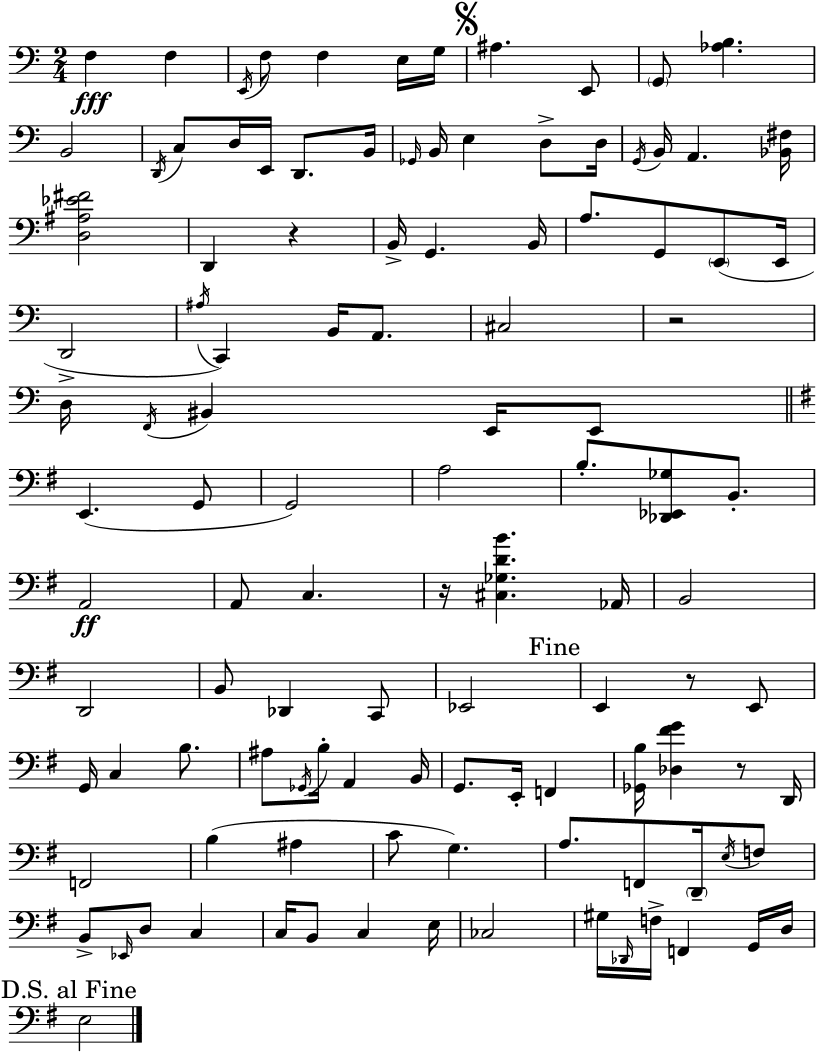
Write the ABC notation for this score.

X:1
T:
M:2/4
L:1/8
K:Am clef=bass
!fff!F,2 F,2 | {/E,,/2} F, F,2 E,/2 G,/2 !segno!| ^A,3 E,, | G,, [_A,B,]3 |
B,,4 | {/D,,/2} C, D,/2 E,,/2 D,,3/2 B,,/2 | {_G,,/2} B,,/2 E,2 !accent!D, D,/2 | {/G,,/2} B,,/2 A,,3 [_B,,^F,]/2 |
[D,^A,_E^F]4 | D,,2 z2 | !accent!B,,/2 G,,3 B,,/2 | A,3/2 G,, (E,, E,,/2 |
!accent!D,,4 | {/^A,/2} C,,2) B,,/2 =A,,3/2 | ^C,4 | z4 |
D,/2 {/F,,/2} ^B,,2 E,,/2 E,, ||
K:Em clef=bass
(E,,3 G,, | G,,4) | A,4 | .B,3/2 [_D,,_E,,_G,] .B,,3/2 |
!ff!A,,4 | A,, C,3 | z/2 [^C,_G,DB]3 _A,,/2 | B,,4 |
D,,4 | B,, _D,,2 C,, | _E,,4 "^Fine"| E,,2 z E,, |
G,,/2 C,2 B,3/2 | ^A, {/_G,,/2} .B,/2 =A,,2 B,,/2 | G,,3/2 .E,,/2 =F,,2 | [_G,,B,]/2 [_D,F=G]2 z =D,,/2 |
=F,,4 | (B,2 ^A,2 | C G,3) | A,3/2 =F,, !tenuto!D,,/2 {/E,/2} =F, |
!accent!B,, {_E,,/2} D, C,2 | C,/2 B,, C,2 E,/2 | _C,4 | ^G,/2 {_D,,/2} !accent!=F,/2 =F,,2 =G,,/2 =D,/2 |
E,4 "^D.S. al Fine"|]